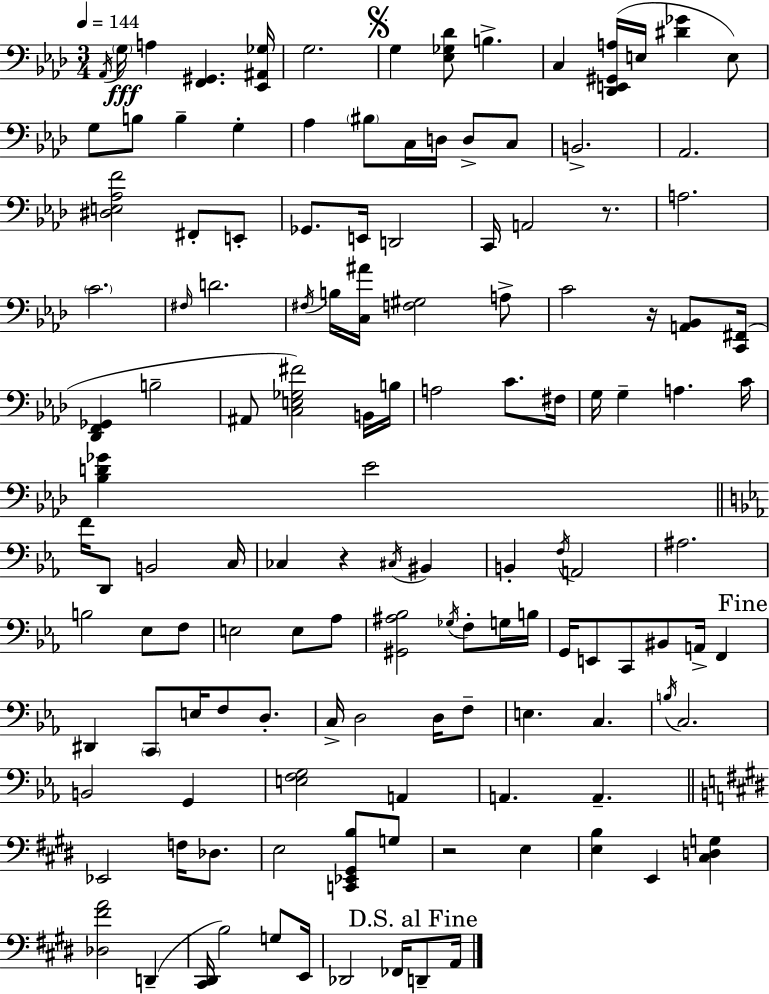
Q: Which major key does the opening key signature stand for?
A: Ab major